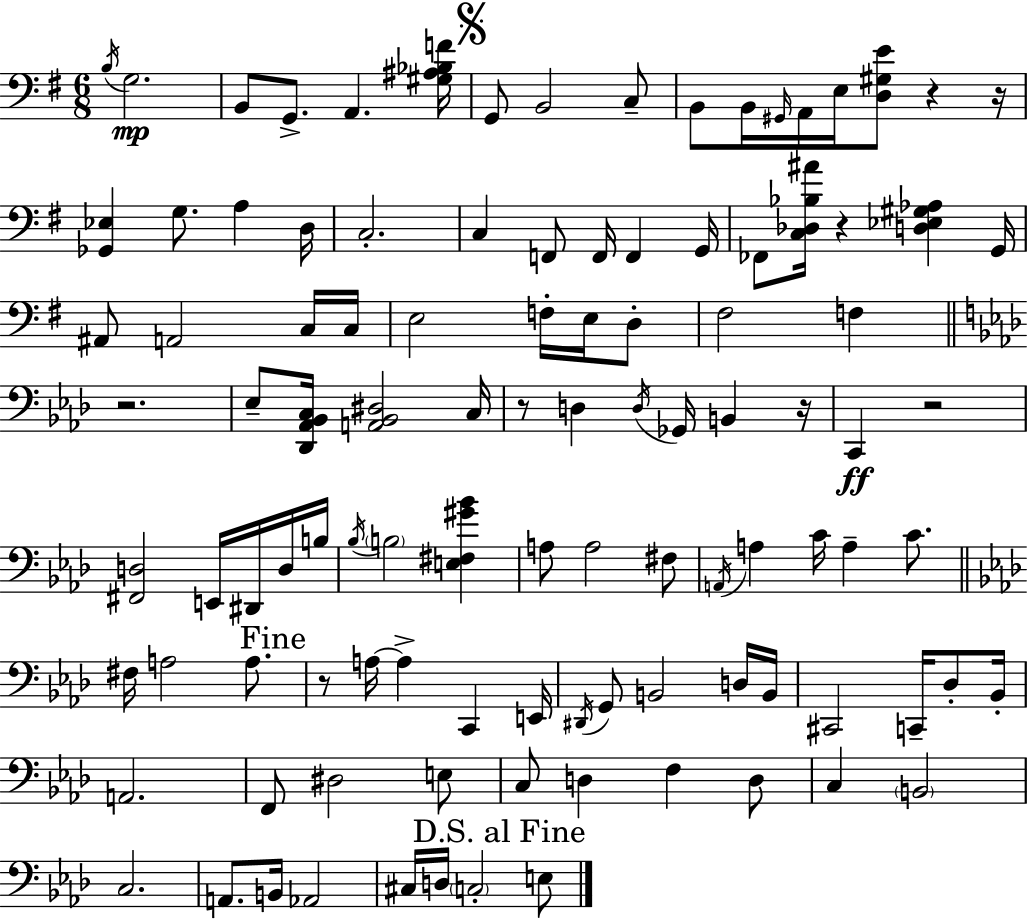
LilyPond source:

{
  \clef bass
  \numericTimeSignature
  \time 6/8
  \key g \major
  \acciaccatura { b16 }\mp g2. | b,8 g,8.-> a,4. <gis ais bes f'>16 | \mark \markup { \musicglyph "scripts.segno" } g,8 b,2 c8-- | b,8 b,16 \grace { gis,16 } a,16 e16 <d gis e'>8 r4 r16 | \break <ges, ees>4 g8. a4 d16 | c2.-. | c4 f,8 f,16 f,4 g,16 | fes,8 <c des bes ais'>16 r4 <d ees gis aes>4 g,16 | \break ais,8 a,2 c16 c16 | e2 f16-. e16 d8-. | fis2 f4 | \bar "||" \break \key f \minor r2. | ees8-- <des, aes, bes, c>16 <a, bes, dis>2 c16 | r8 d4 \acciaccatura { d16 } ges,16 b,4 r16 | c,4\ff r2 | \break <fis, d>2 e,16 dis,16 d16 b16 | \acciaccatura { bes16 } \parenthesize b2 <e fis gis' bes'>4 | a8 a2 fis8 | \acciaccatura { a,16 } a4 c'16 a4-- c'8. | \break \bar "||" \break \key aes \major fis16 a2 a8. | \once \override Score.RehearsalMark.break-visibility = #begin-of-line-invisible \once \override Score.RehearsalMark.self-alignment-X = #RIGHT \mark "Fine" r8 a16~ a4-> c,4 e,16 | \acciaccatura { dis,16 } g,8 b,2 d16 b,16 | cis,2 c,16-- des8-. bes,16-. | \break a,2. | f,8 dis2 e8 | c8 d4 f4 d8 | c4 \parenthesize b,2 | \break c2. | a,8. b,16 aes,2 | cis16 d16 \parenthesize c2-. e8 | \once \override Score.RehearsalMark.break-visibility = #begin-of-line-invisible \once \override Score.RehearsalMark.self-alignment-X = #RIGHT \mark "D.S. al Fine" \bar "|."
}